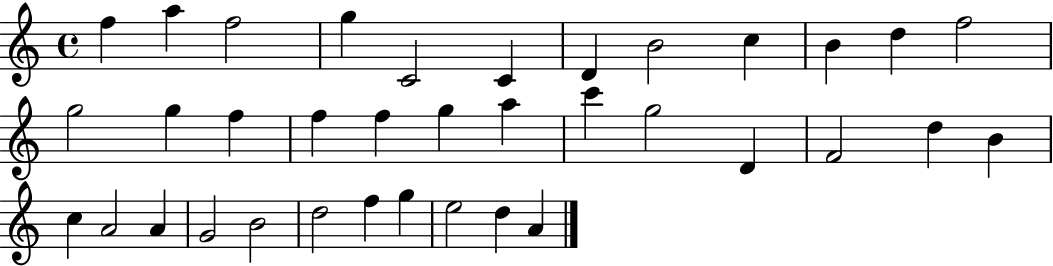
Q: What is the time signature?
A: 4/4